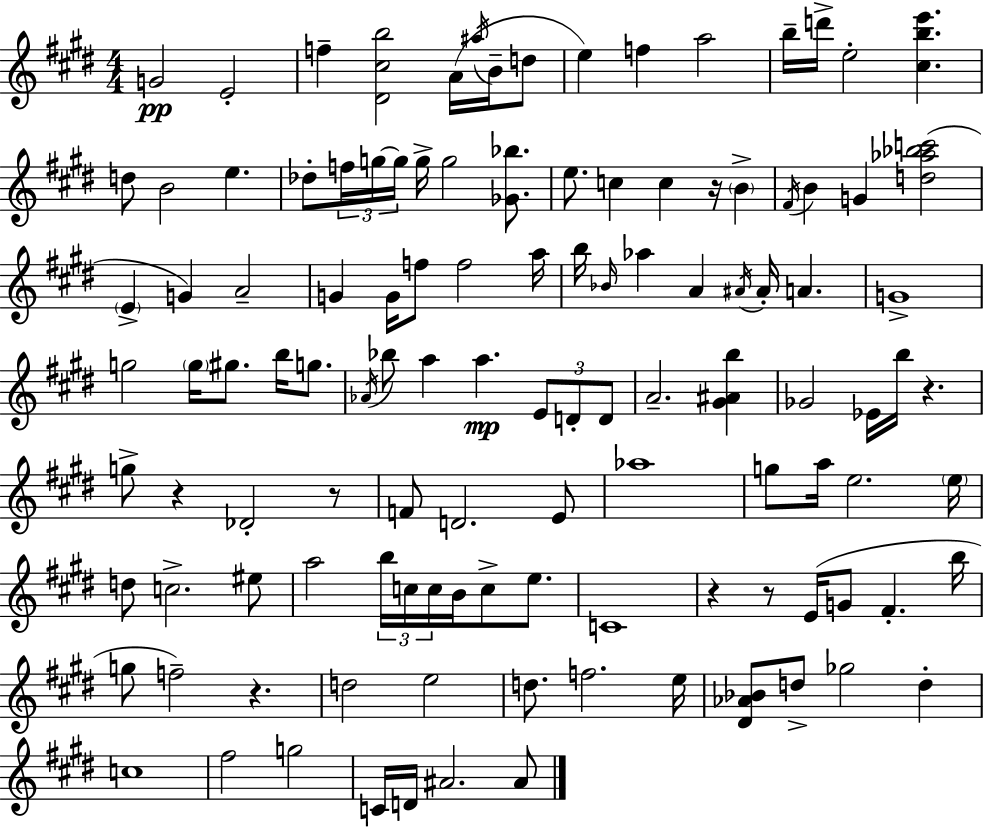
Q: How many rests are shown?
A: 7